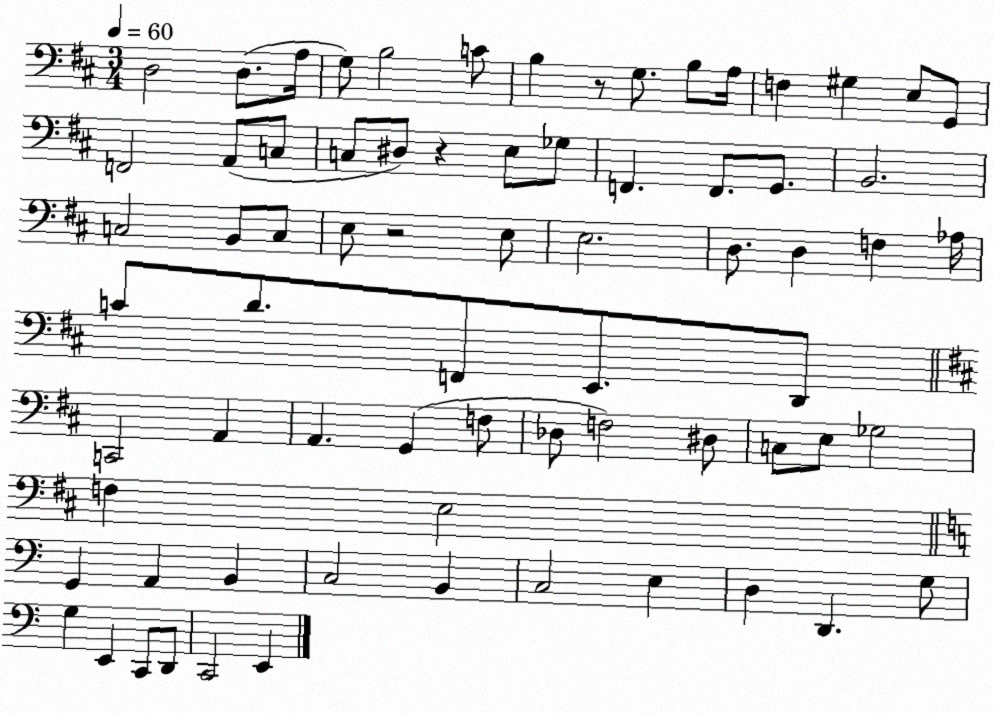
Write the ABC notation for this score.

X:1
T:
M:3/4
L:1/8
Q:1/4=60
K:D clef=bass
D,4 (D,3/2 A,/2 | G,) B,4 =C | B,2 z G,3/2 B, A,/2 | =F,2 ^G,2 E, =G,, |
=F,,4 (A,, =C, | =C, ^D,) z2 E, _G, | =F,,3 =F,,3/2 G,,3/2 | B,,6 |
=C,4 B,, =C, | E, z4 E, | E,6 | D,3/2 D,2 =F,2 _A,/2 |
=C D3/2 =F,, E,,3/2 D,, ||
K:D clef=bass
=C,,4 A,,2 | A,,3 (G,,2 =F, | _D, =F,4) ^D, | =C, E, _G,4 |
=F,2 E,4 ||
K:Am clef=bass
G,,2 A,,2 B,,2 | C,4 B,,2 | C,4 E,2 | D,2 D,,3 G, |
G,2 E,,2 C,, D,, | C,,4 E,,2 |]